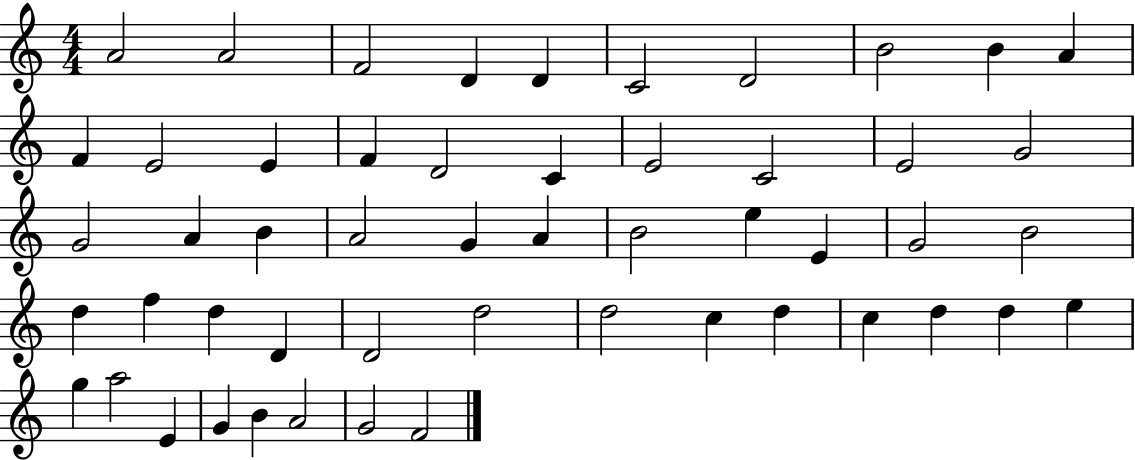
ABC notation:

X:1
T:
M:4/4
L:1/8
K:C
A4 A4 | F4 D2 D2 | C4 D4 | B4 B2 A2 |
F2 E4 E2 | F2 D4 C2 | E4 C4 | E4 G4 |
G4 A2 B2 | A4 G2 A2 | B4 e2 E2 | G4 B4 |
d2 f2 d2 D2 | D4 d4 | d4 c2 d2 | c2 d2 d2 e2 |
g2 a4 E2 | G2 B2 A4 | G4 F4 |]